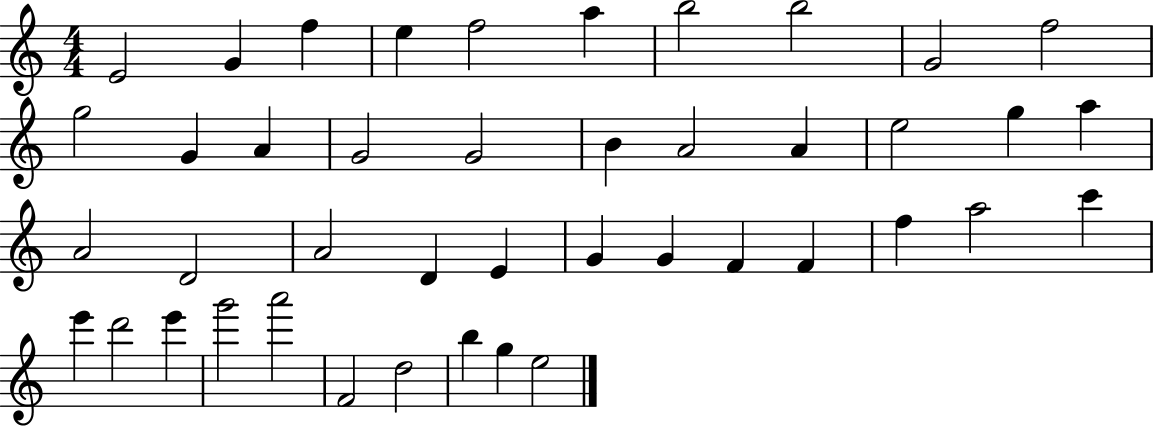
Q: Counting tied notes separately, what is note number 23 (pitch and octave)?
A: D4